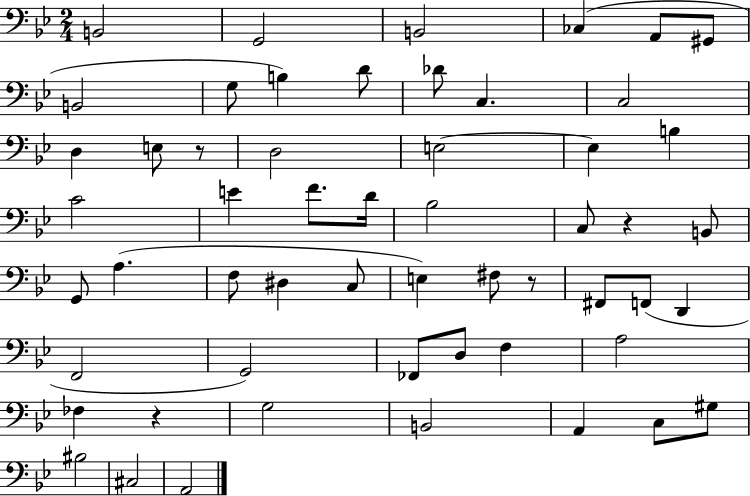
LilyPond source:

{
  \clef bass
  \numericTimeSignature
  \time 2/4
  \key bes \major
  b,2 | g,2 | b,2 | ces4( a,8 gis,8 | \break b,2 | g8 b4) d'8 | des'8 c4. | c2 | \break d4 e8 r8 | d2 | e2~ | e4 b4 | \break c'2 | e'4 f'8. d'16 | bes2 | c8 r4 b,8 | \break g,8 a4.( | f8 dis4 c8 | e4) fis8 r8 | fis,8 f,8( d,4 | \break f,2 | g,2) | fes,8 d8 f4 | a2 | \break fes4 r4 | g2 | b,2 | a,4 c8 gis8 | \break bis2 | cis2 | a,2 | \bar "|."
}